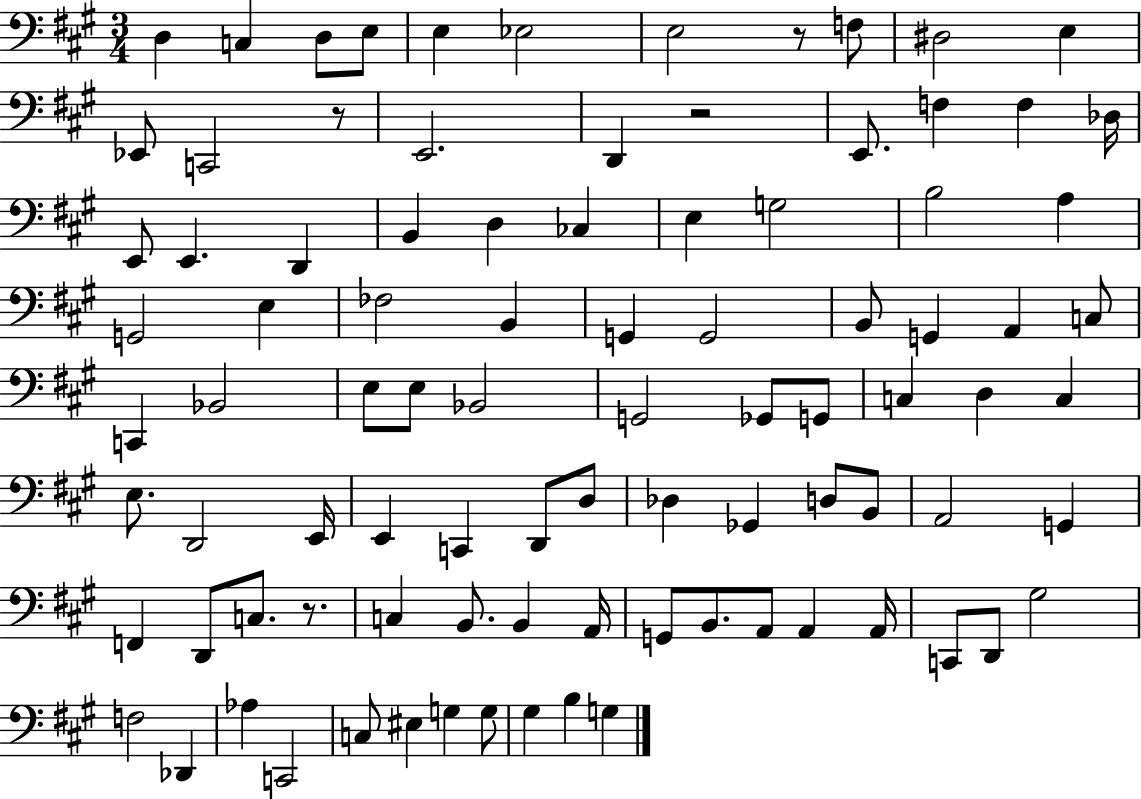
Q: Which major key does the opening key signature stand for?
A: A major